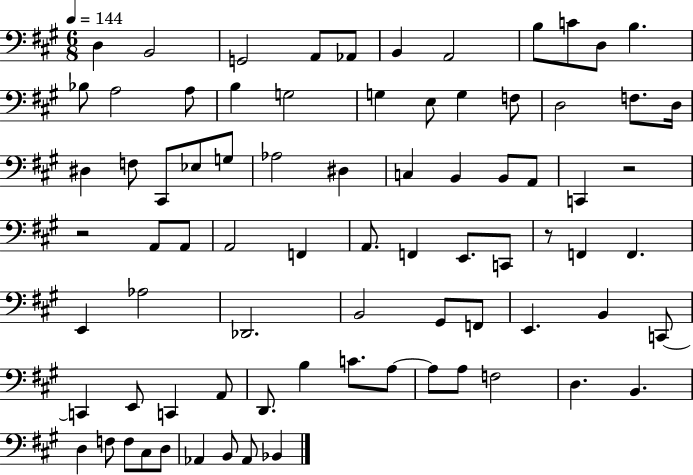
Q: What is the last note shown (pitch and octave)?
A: Bb2